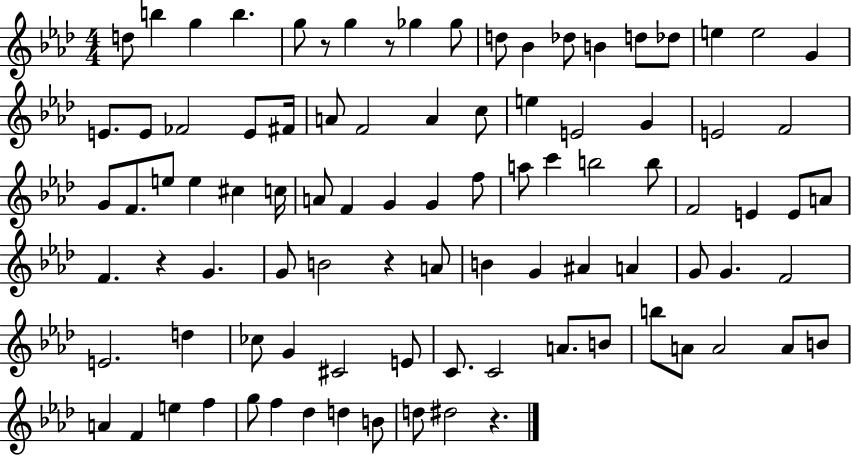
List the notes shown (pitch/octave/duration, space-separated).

D5/e B5/q G5/q B5/q. G5/e R/e G5/q R/e Gb5/q Gb5/e D5/e Bb4/q Db5/e B4/q D5/e Db5/e E5/q E5/h G4/q E4/e. E4/e Fb4/h E4/e F#4/s A4/e F4/h A4/q C5/e E5/q E4/h G4/q E4/h F4/h G4/e F4/e. E5/e E5/q C#5/q C5/s A4/e F4/q G4/q G4/q F5/e A5/e C6/q B5/h B5/e F4/h E4/q E4/e A4/e F4/q. R/q G4/q. G4/e B4/h R/q A4/e B4/q G4/q A#4/q A4/q G4/e G4/q. F4/h E4/h. D5/q Cb5/e G4/q C#4/h E4/e C4/e. C4/h A4/e. B4/e B5/e A4/e A4/h A4/e B4/e A4/q F4/q E5/q F5/q G5/e F5/q Db5/q D5/q B4/e D5/e D#5/h R/q.